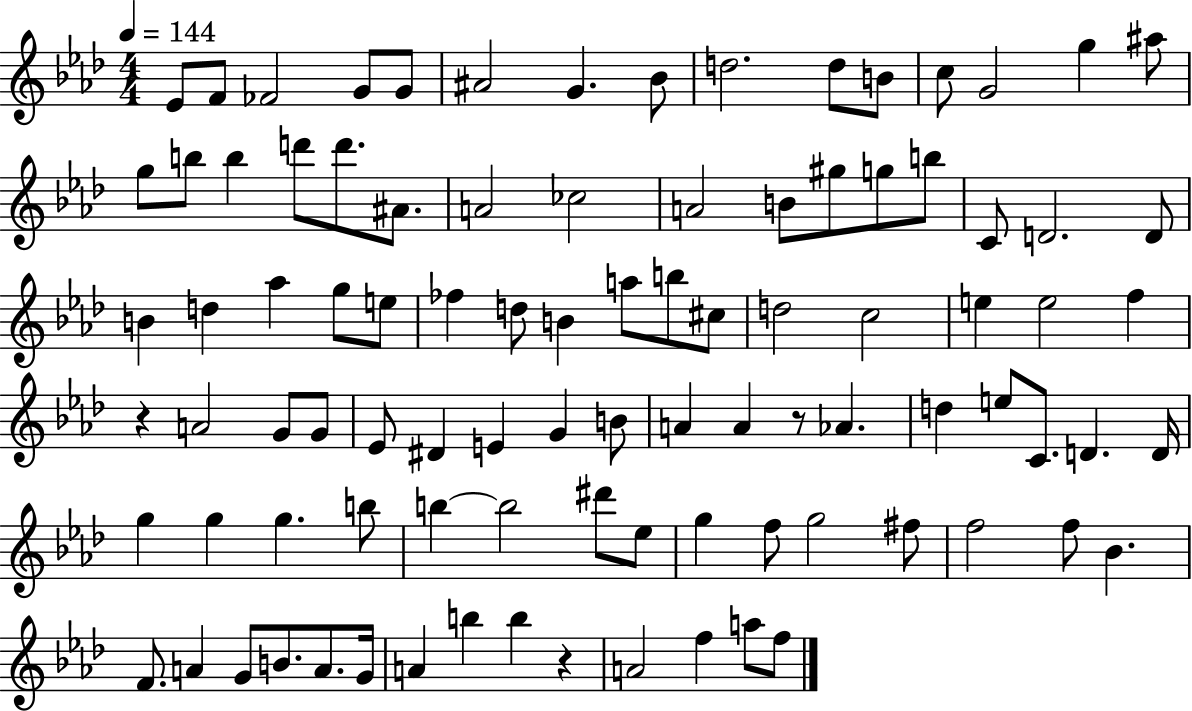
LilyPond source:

{
  \clef treble
  \numericTimeSignature
  \time 4/4
  \key aes \major
  \tempo 4 = 144
  ees'8 f'8 fes'2 g'8 g'8 | ais'2 g'4. bes'8 | d''2. d''8 b'8 | c''8 g'2 g''4 ais''8 | \break g''8 b''8 b''4 d'''8 d'''8. ais'8. | a'2 ces''2 | a'2 b'8 gis''8 g''8 b''8 | c'8 d'2. d'8 | \break b'4 d''4 aes''4 g''8 e''8 | fes''4 d''8 b'4 a''8 b''8 cis''8 | d''2 c''2 | e''4 e''2 f''4 | \break r4 a'2 g'8 g'8 | ees'8 dis'4 e'4 g'4 b'8 | a'4 a'4 r8 aes'4. | d''4 e''8 c'8. d'4. d'16 | \break g''4 g''4 g''4. b''8 | b''4~ b''2 dis'''8 ees''8 | g''4 f''8 g''2 fis''8 | f''2 f''8 bes'4. | \break f'8. a'4 g'8 b'8. a'8. g'16 | a'4 b''4 b''4 r4 | a'2 f''4 a''8 f''8 | \bar "|."
}